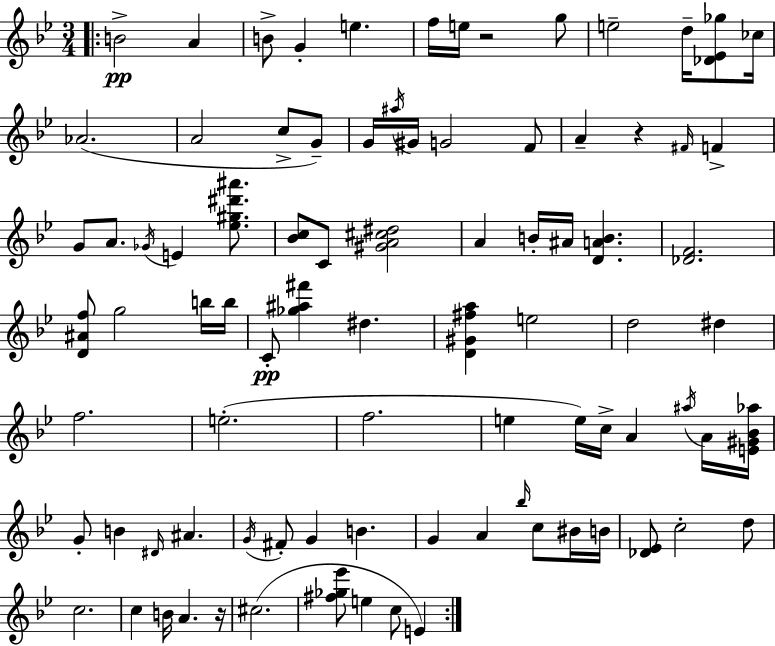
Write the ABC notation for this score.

X:1
T:
M:3/4
L:1/8
K:Bb
|: !pp!!accent!=B4 A2 | !accent!=B .G2 =e3 | f/2 =e/2 z4 g | !tenuto!=e4 !tenuto!d/2 [_D_E_g] _c/2 |
(_A6 | A4 !accent!c !tenuto!G) | G/2 {/^a/2} ^G/2 =G4 F | !tenuto!A2 z2 {^F/2} !accent!=F2 |
G A3/2 {/_G/2} =E2 [_e^g^d'^a']3/2 | [Bc] C [^GA^c^d]4 | A2 .=B/2 ^A/2 [D=A=B]3 | [_DF]6 |
[D^Af] g4 =b/2 =b/2 | !pp!.C [_g^a^f']2 ^d3 | [D^G^fa]2 =e4 | d4 ^d2 |
f6 | (.=e6 | f6 | =e2 =e/2) !accent!c/2 A2 {/^a/2} =A/2 [=E^GB_a]/2 |
.G =B2 {^D/2} ^A3 | {/G/2} .^F G2 =B3 | G2 A2 {b/2} c ^B/2 =B/2 | [_DE] .c4 =d |
c6 | c2 =B/2 A3 z/2 | (^c6 | [^f_ge'] =e2 c =E2) :|